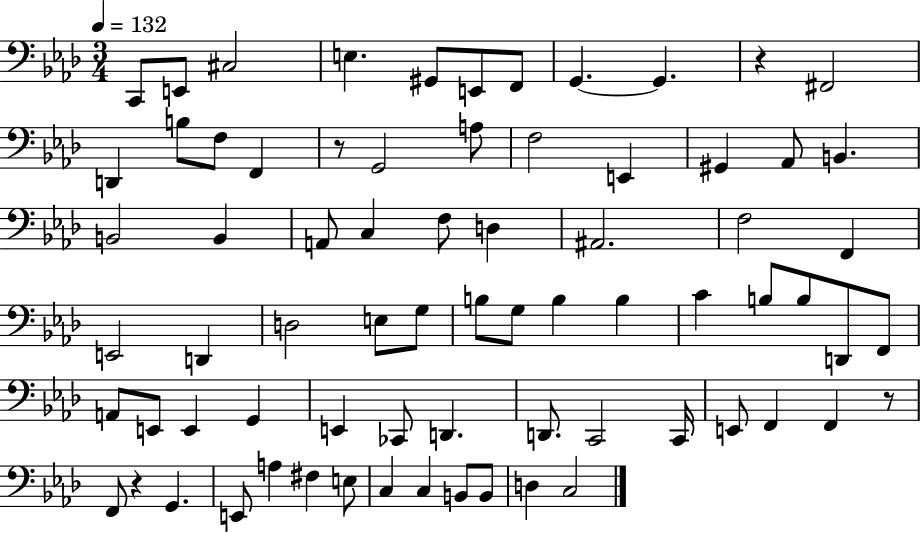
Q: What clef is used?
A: bass